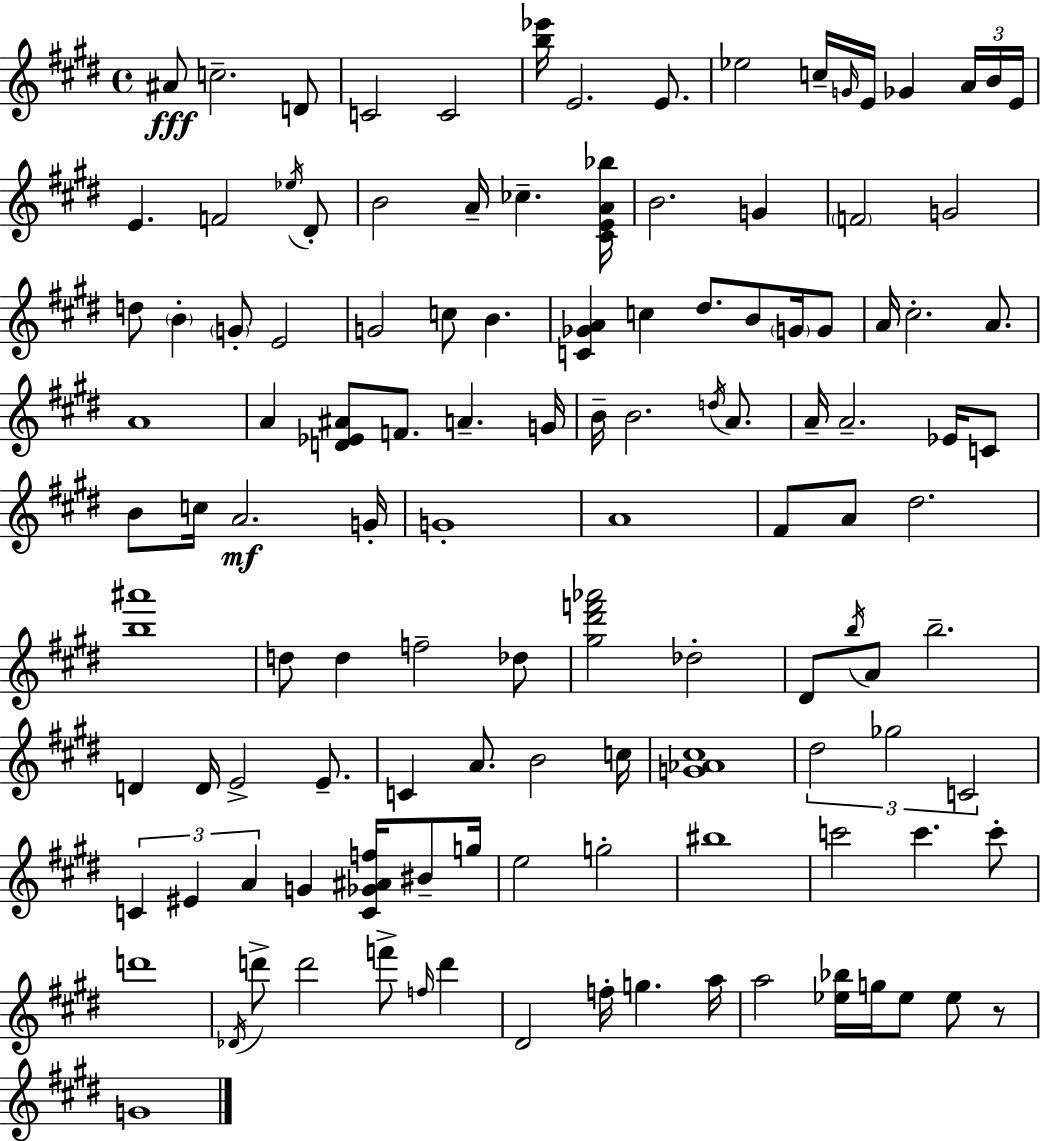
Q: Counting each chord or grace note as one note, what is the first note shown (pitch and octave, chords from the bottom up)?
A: A#4